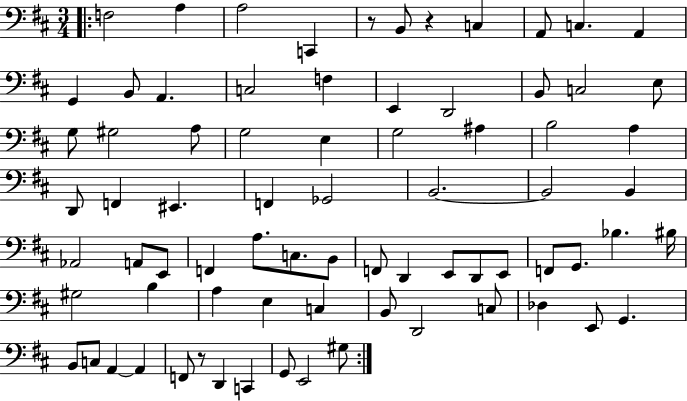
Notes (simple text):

F3/h A3/q A3/h C2/q R/e B2/e R/q C3/q A2/e C3/q. A2/q G2/q B2/e A2/q. C3/h F3/q E2/q D2/h B2/e C3/h E3/e G3/e G#3/h A3/e G3/h E3/q G3/h A#3/q B3/h A3/q D2/e F2/q E#2/q. F2/q Gb2/h B2/h. B2/h B2/q Ab2/h A2/e E2/e F2/q A3/e. C3/e. B2/e F2/e D2/q E2/e D2/e E2/e F2/e G2/e. Bb3/q. B#3/s G#3/h B3/q A3/q E3/q C3/q B2/e D2/h C3/e Db3/q E2/e G2/q. B2/e C3/e A2/q A2/q F2/e R/e D2/q C2/q G2/e E2/h G#3/e